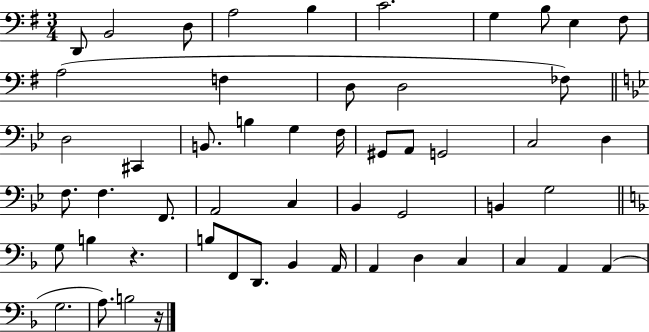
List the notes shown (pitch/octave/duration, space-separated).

D2/e B2/h D3/e A3/h B3/q C4/h. G3/q B3/e E3/q F#3/e A3/h F3/q D3/e D3/h Fb3/e D3/h C#2/q B2/e. B3/q G3/q F3/s G#2/e A2/e G2/h C3/h D3/q F3/e. F3/q. F2/e. A2/h C3/q Bb2/q G2/h B2/q G3/h G3/e B3/q R/q. B3/e F2/e D2/e. Bb2/q A2/s A2/q D3/q C3/q C3/q A2/q A2/q G3/h. A3/e. B3/h R/s